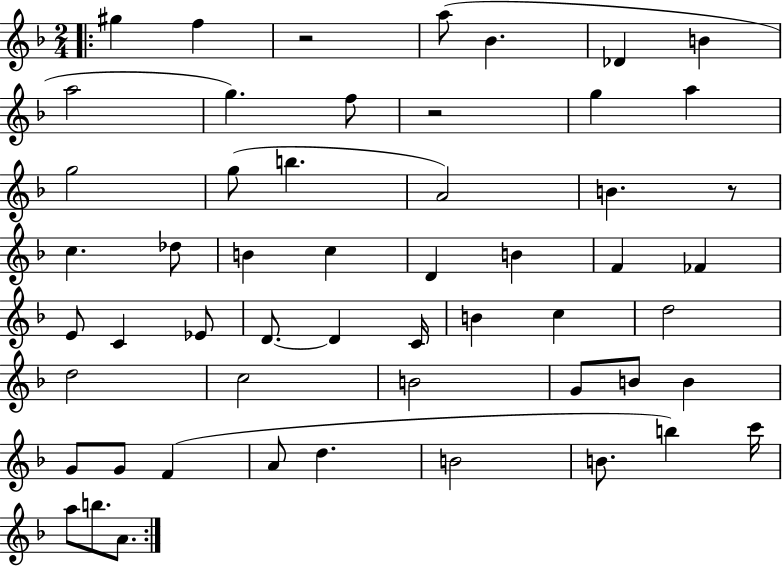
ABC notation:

X:1
T:
M:2/4
L:1/8
K:F
|: ^g2 f2 | z4 | (a B3 | _D2 =B2 |
a4 | g3) f | z4 | g2 a2 |
g4 | (g =b3 | A4) | =B3 z |
c3 _d | =B2 c2 | D2 =B2 | F2 _F2 |
E C2 _E | D3/2- D2 C/2 | =B2 c2 | d4 |
d4 | c4 | =B4 | G =B =B2 |
G G (F2 | A d3 | =B4 | =B3/2 =b2) c'/2 |
a =b3/2 A3/2 :|